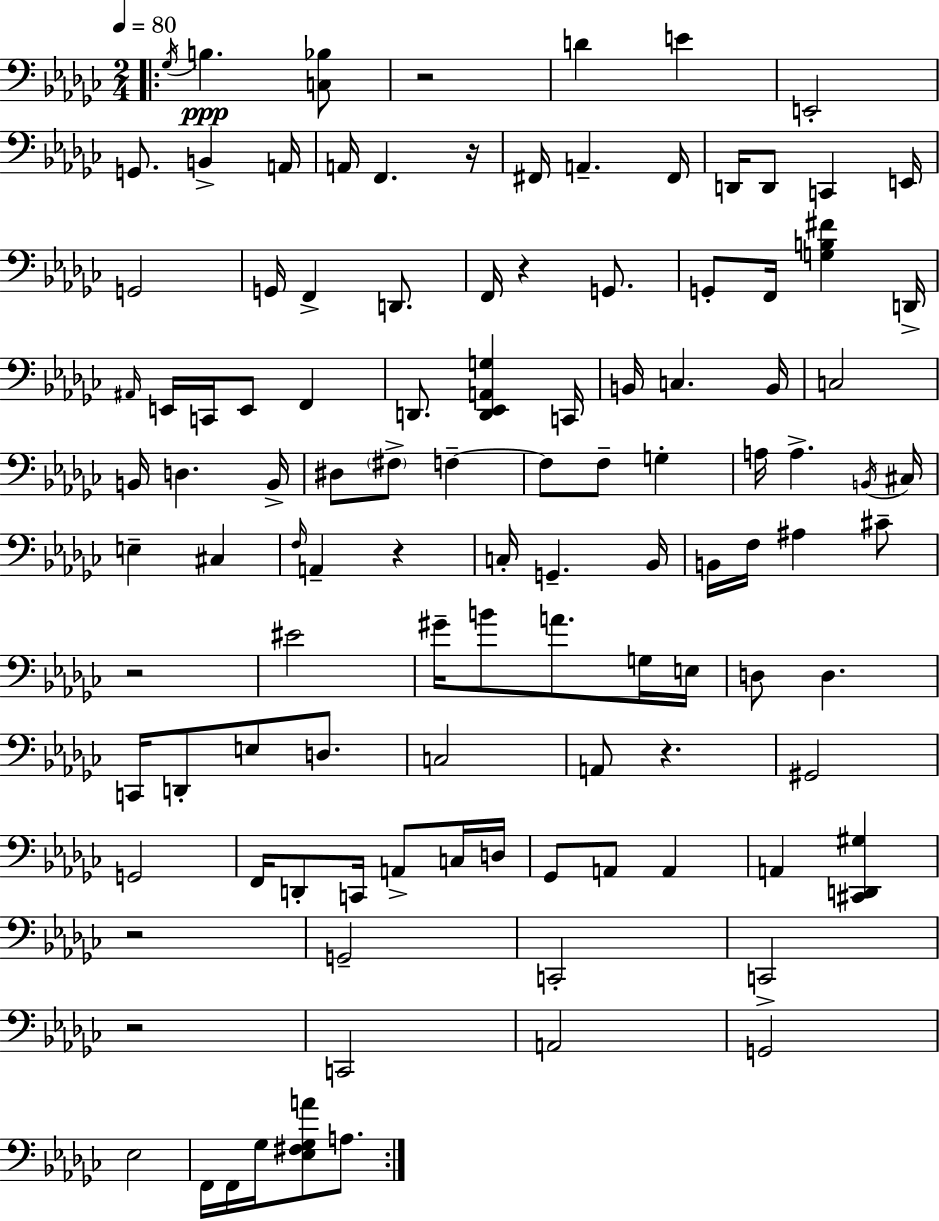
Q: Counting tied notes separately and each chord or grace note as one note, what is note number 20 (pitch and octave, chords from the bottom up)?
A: G2